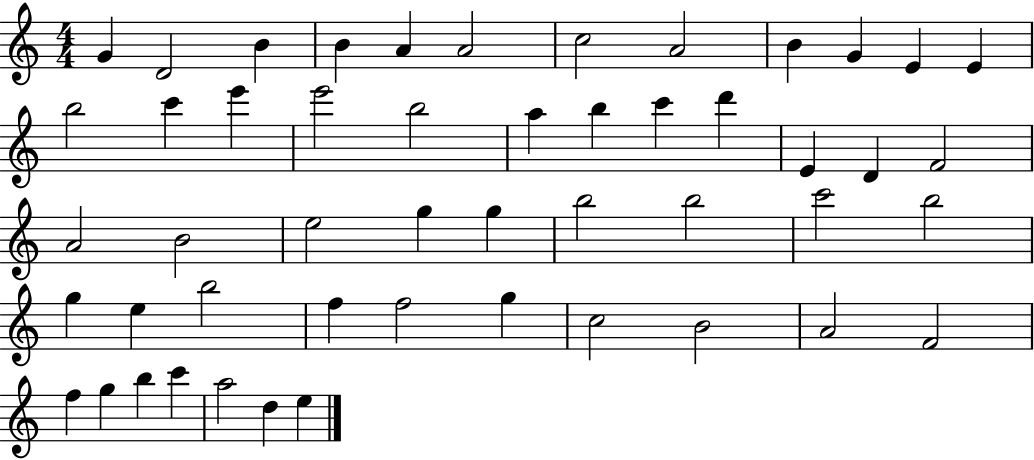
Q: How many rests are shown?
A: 0